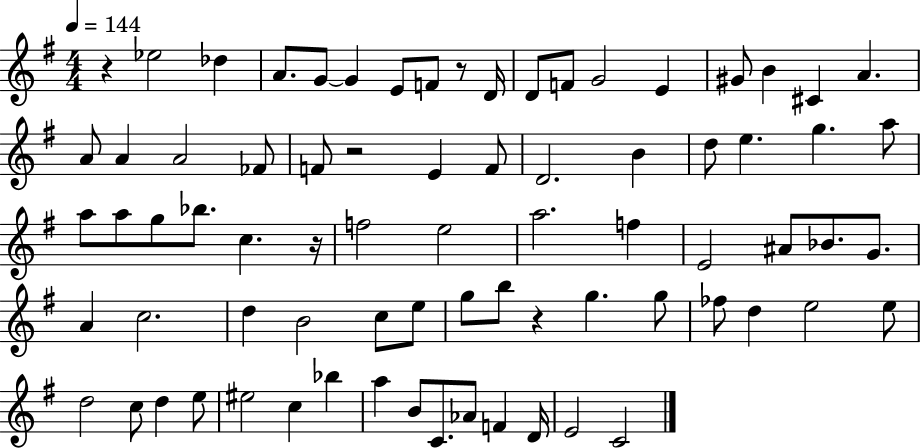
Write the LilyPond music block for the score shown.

{
  \clef treble
  \numericTimeSignature
  \time 4/4
  \key g \major
  \tempo 4 = 144
  r4 ees''2 des''4 | a'8. g'8~ g'4 e'8 f'8 r8 d'16 | d'8 f'8 g'2 e'4 | gis'8 b'4 cis'4 a'4. | \break a'8 a'4 a'2 fes'8 | f'8 r2 e'4 f'8 | d'2. b'4 | d''8 e''4. g''4. a''8 | \break a''8 a''8 g''8 bes''8. c''4. r16 | f''2 e''2 | a''2. f''4 | e'2 ais'8 bes'8. g'8. | \break a'4 c''2. | d''4 b'2 c''8 e''8 | g''8 b''8 r4 g''4. g''8 | fes''8 d''4 e''2 e''8 | \break d''2 c''8 d''4 e''8 | eis''2 c''4 bes''4 | a''4 b'8 c'8. aes'8 f'4 d'16 | e'2 c'2 | \break \bar "|."
}